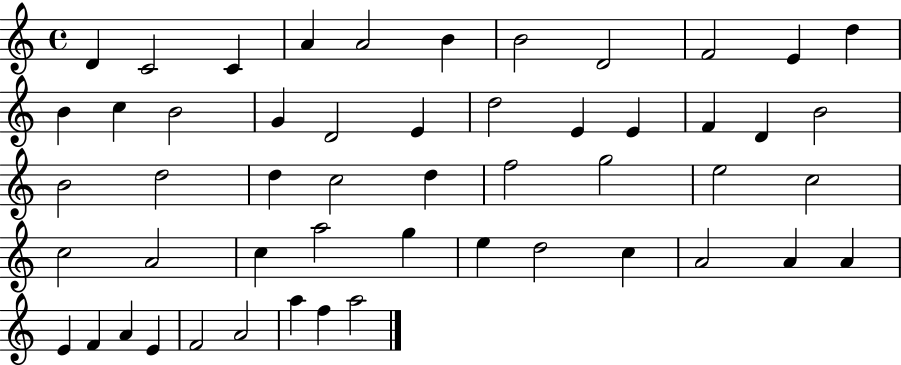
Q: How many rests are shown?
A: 0